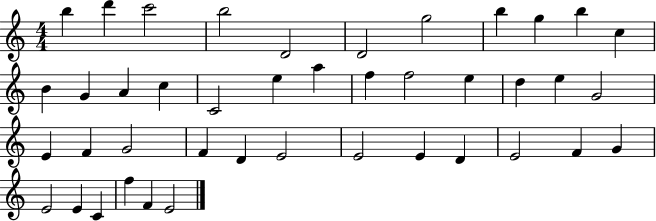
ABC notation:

X:1
T:
M:4/4
L:1/8
K:C
b2 d'2 c'4 | b4 D4 | D4 g4 | b2 g2 b2 c2 |
B2 G2 A2 c2 | C4 e2 a2 | f2 f4 e2 | d2 e2 G4 |
E2 F2 G4 | F2 D2 E4 | E4 E2 D2 | E4 F2 G2 |
E4 E2 C2 | f2 F2 E4 |]